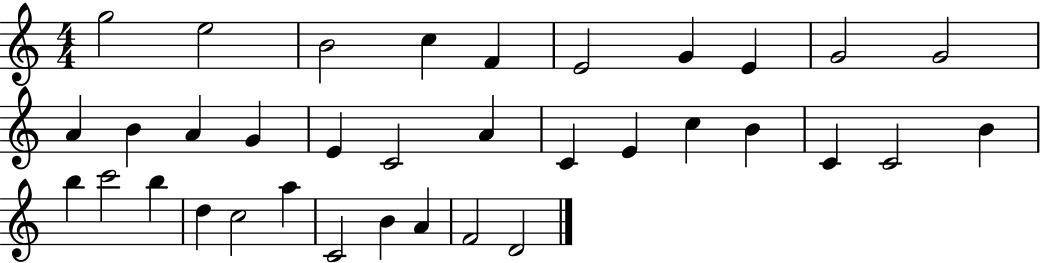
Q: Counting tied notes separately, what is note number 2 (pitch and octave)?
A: E5